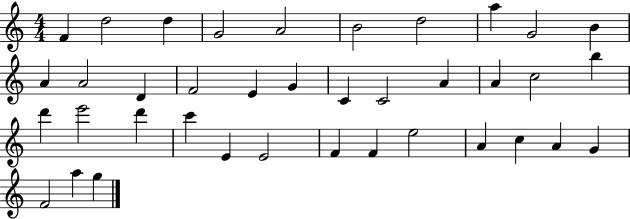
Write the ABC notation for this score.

X:1
T:
M:4/4
L:1/8
K:C
F2 d4 d2 | G4 A4 | B4 d4 | a2 G4 B2 |
A2 A4 D2 | F4 E2 G2 | C2 C4 A2 | A2 c4 b2 |
d'2 e'4 d'2 | c'2 E2 E4 | F2 F2 e4 | A2 c2 A2 G2 |
F4 a2 g2 |]